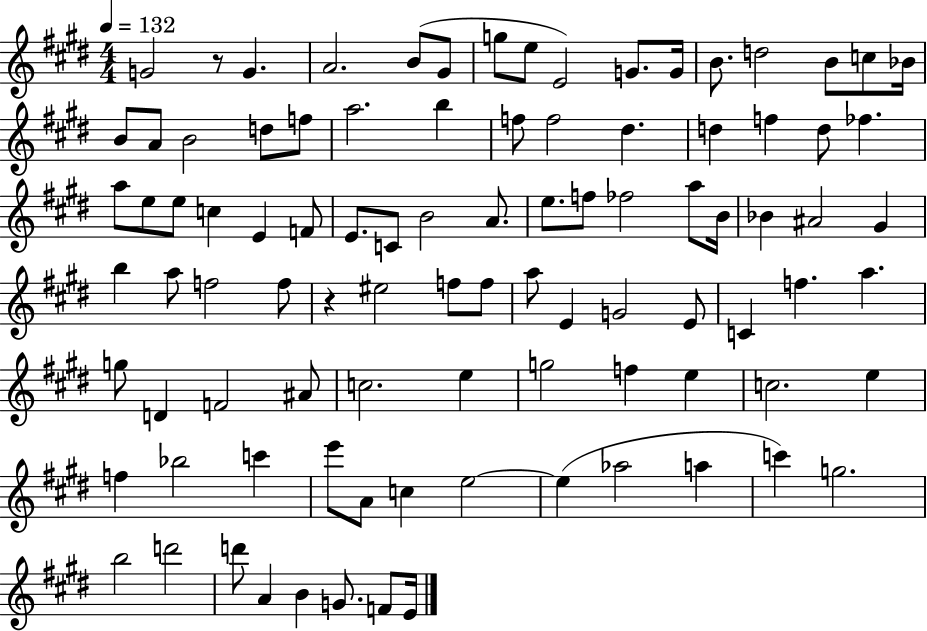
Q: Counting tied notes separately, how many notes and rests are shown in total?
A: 94